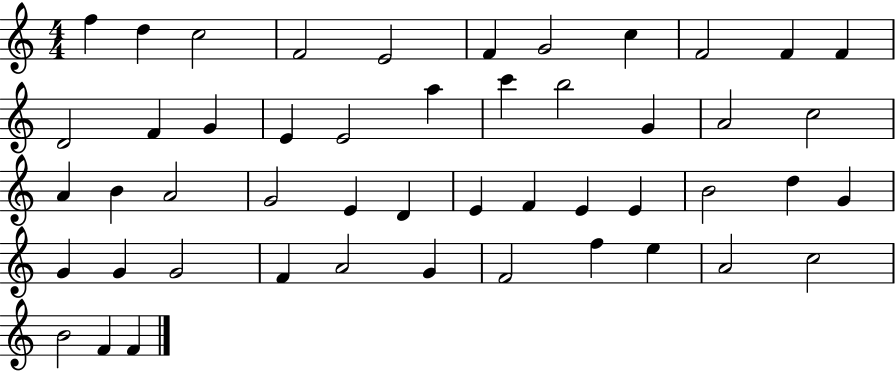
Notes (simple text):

F5/q D5/q C5/h F4/h E4/h F4/q G4/h C5/q F4/h F4/q F4/q D4/h F4/q G4/q E4/q E4/h A5/q C6/q B5/h G4/q A4/h C5/h A4/q B4/q A4/h G4/h E4/q D4/q E4/q F4/q E4/q E4/q B4/h D5/q G4/q G4/q G4/q G4/h F4/q A4/h G4/q F4/h F5/q E5/q A4/h C5/h B4/h F4/q F4/q